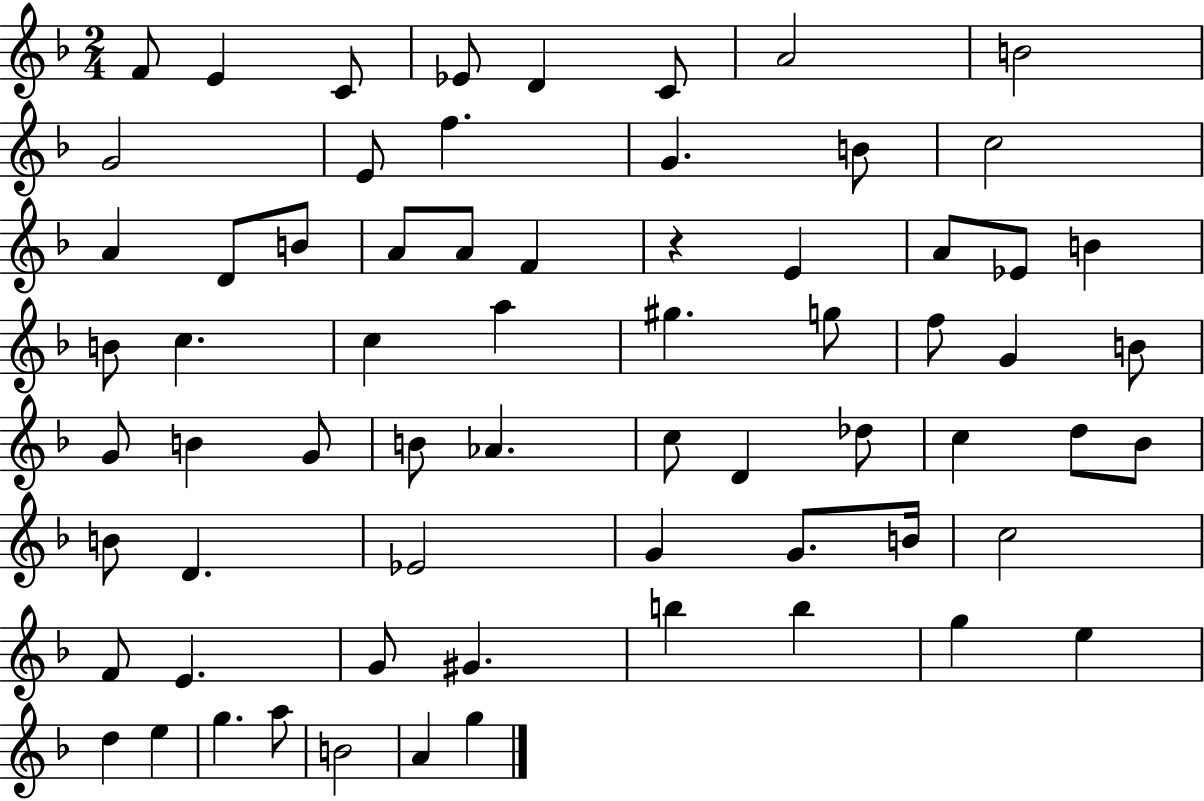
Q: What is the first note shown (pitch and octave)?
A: F4